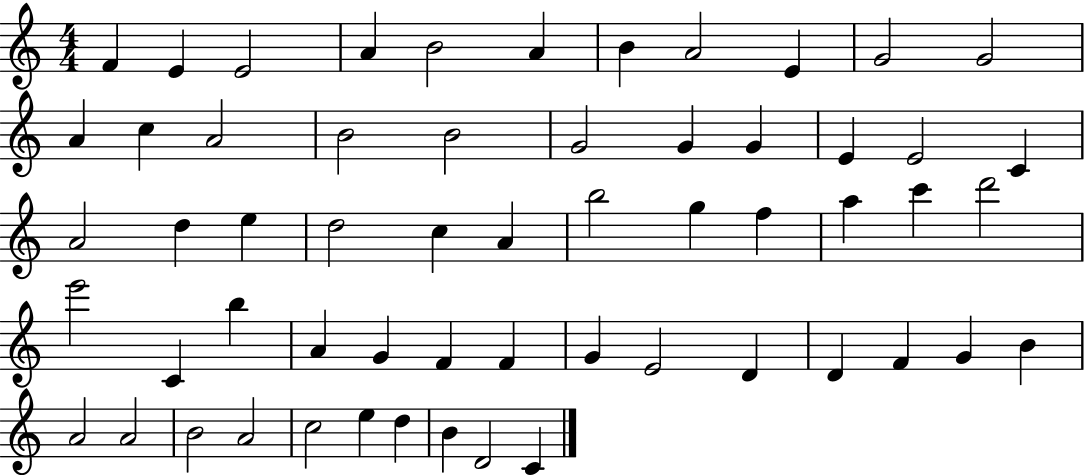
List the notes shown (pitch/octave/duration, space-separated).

F4/q E4/q E4/h A4/q B4/h A4/q B4/q A4/h E4/q G4/h G4/h A4/q C5/q A4/h B4/h B4/h G4/h G4/q G4/q E4/q E4/h C4/q A4/h D5/q E5/q D5/h C5/q A4/q B5/h G5/q F5/q A5/q C6/q D6/h E6/h C4/q B5/q A4/q G4/q F4/q F4/q G4/q E4/h D4/q D4/q F4/q G4/q B4/q A4/h A4/h B4/h A4/h C5/h E5/q D5/q B4/q D4/h C4/q